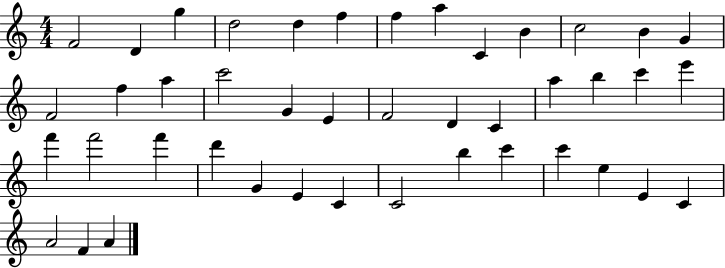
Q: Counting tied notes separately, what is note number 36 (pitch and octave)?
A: C6